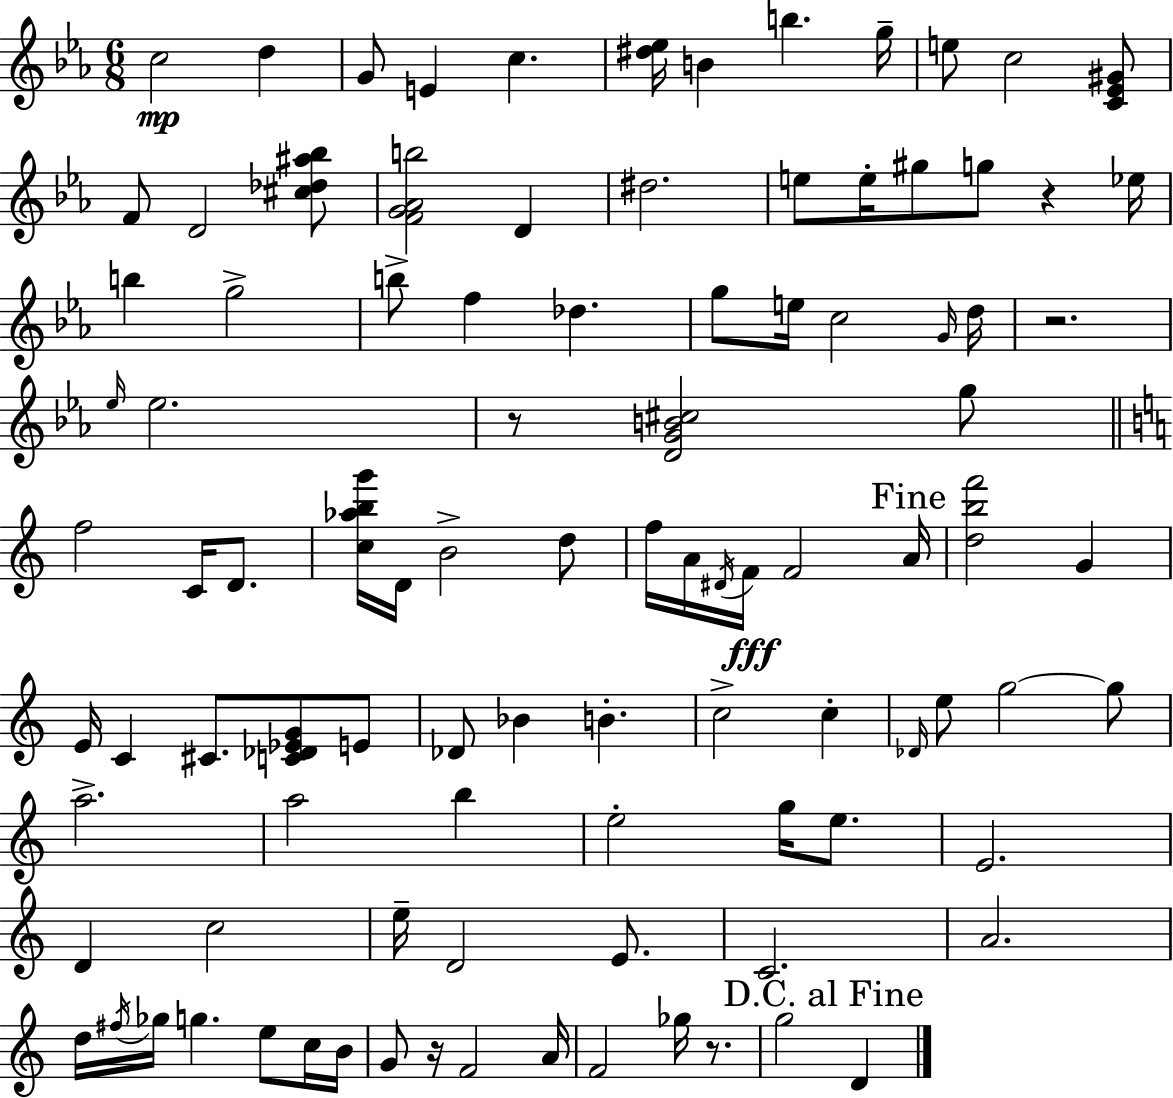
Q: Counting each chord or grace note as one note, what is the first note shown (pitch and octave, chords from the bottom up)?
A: C5